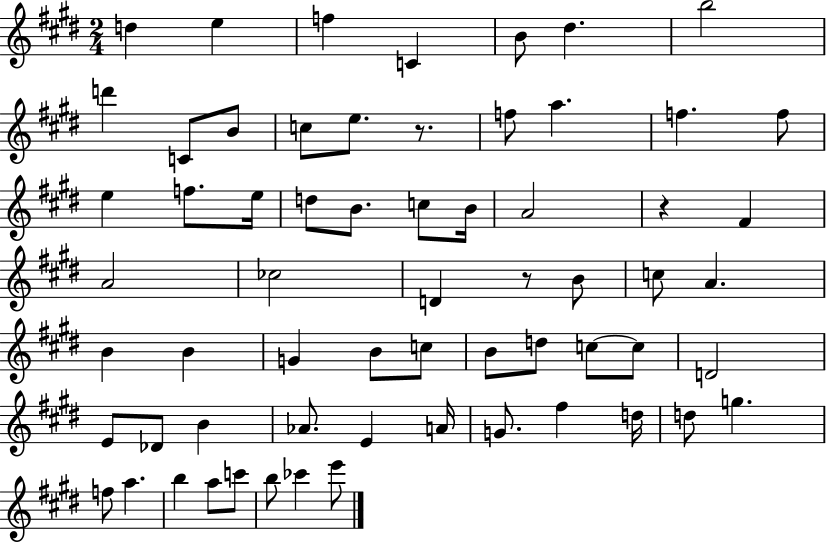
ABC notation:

X:1
T:
M:2/4
L:1/8
K:E
=d2 e2 | =f2 =C2 | B d3 | b4 |
=d'2 =C B | =c e3/2 z3/2 | =f a3 | =f3 =f |
e2 =f3/2 e/2 | =d B3/2 =c B/2 | A4 | z2 F2 |
A4 | _c4 | =D2 z B | =c A3 |
B2 B2 | =G2 B =c | B =d =c- =c | =D4 |
E _D B2 | _A3/2 E2 =A/2 | =G3/2 f2 =d/2 | =d =g3 |
=f a3 | b2 a =c' | b _c'2 e' |]